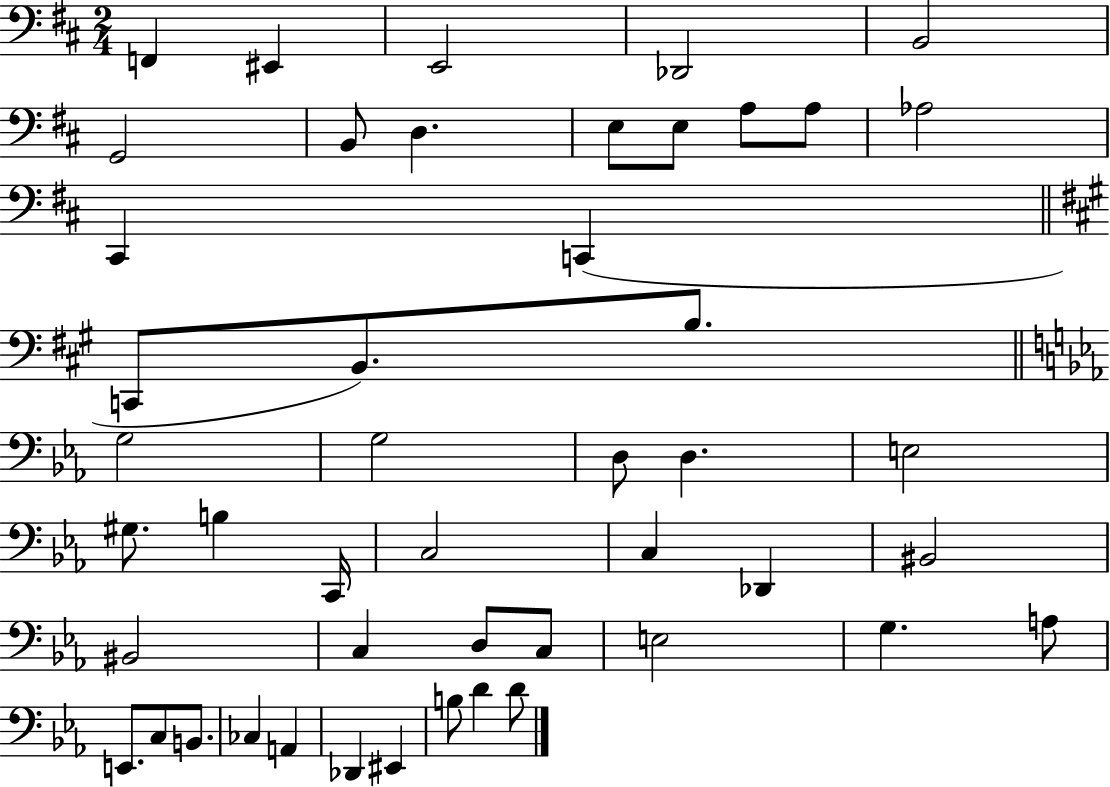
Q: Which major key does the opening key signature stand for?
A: D major